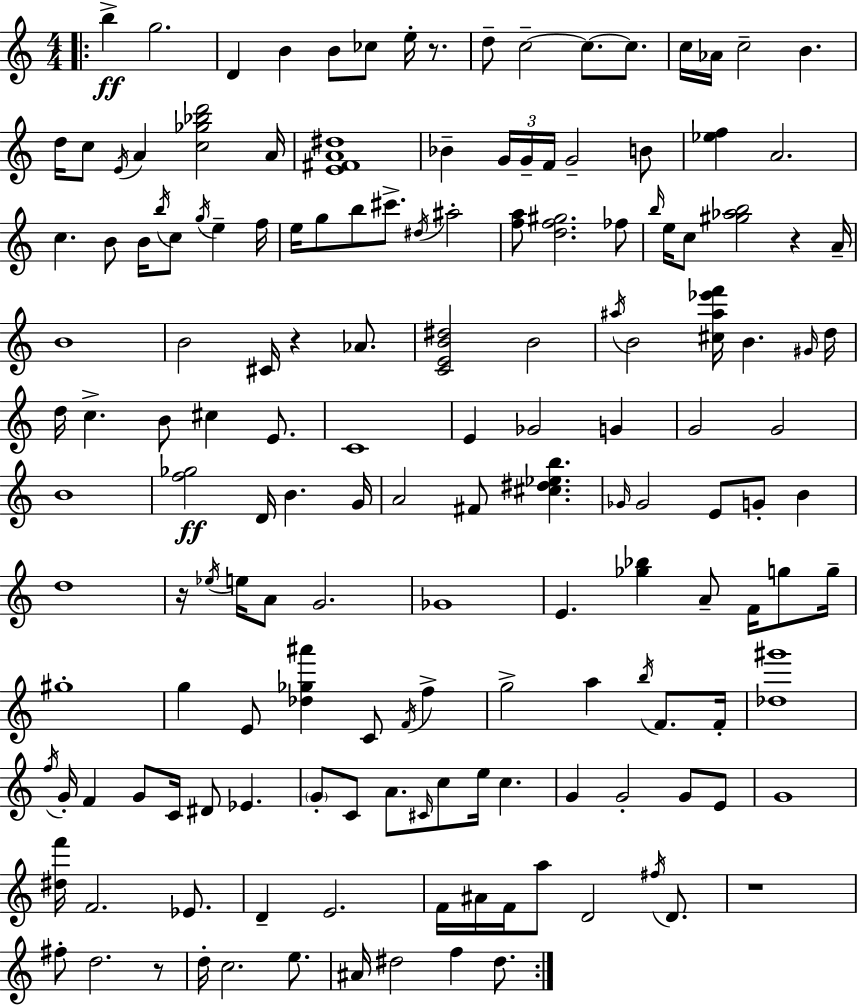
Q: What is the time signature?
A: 4/4